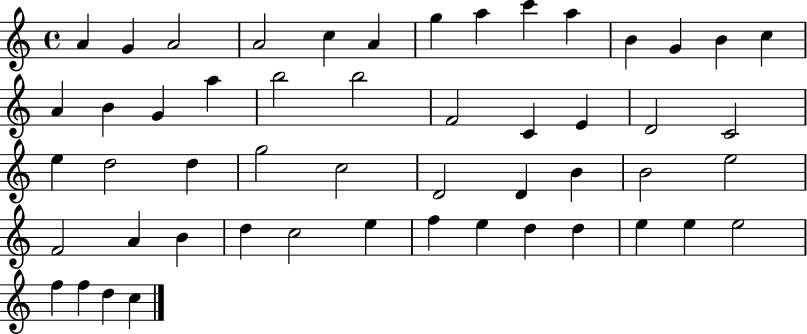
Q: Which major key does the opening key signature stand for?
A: C major